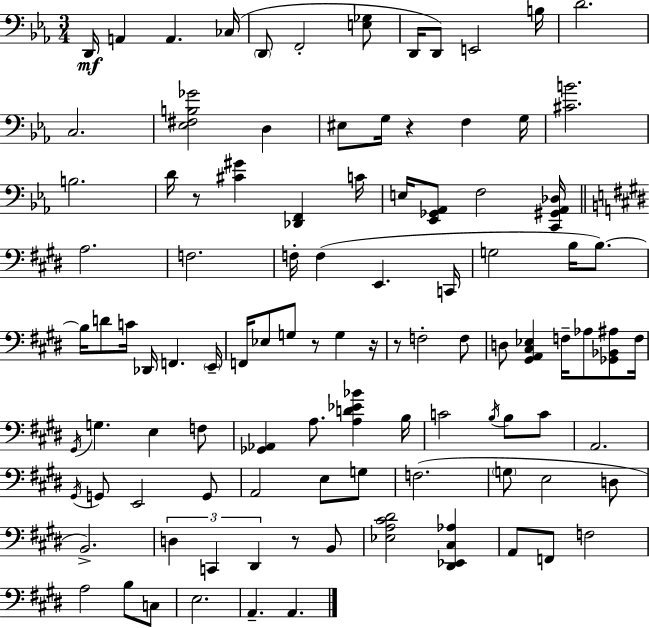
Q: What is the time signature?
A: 3/4